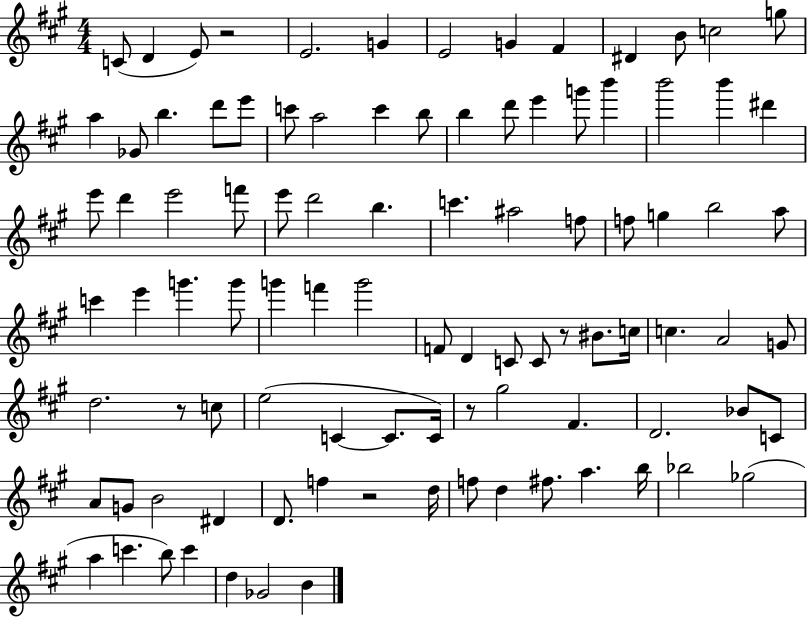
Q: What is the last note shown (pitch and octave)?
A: B4